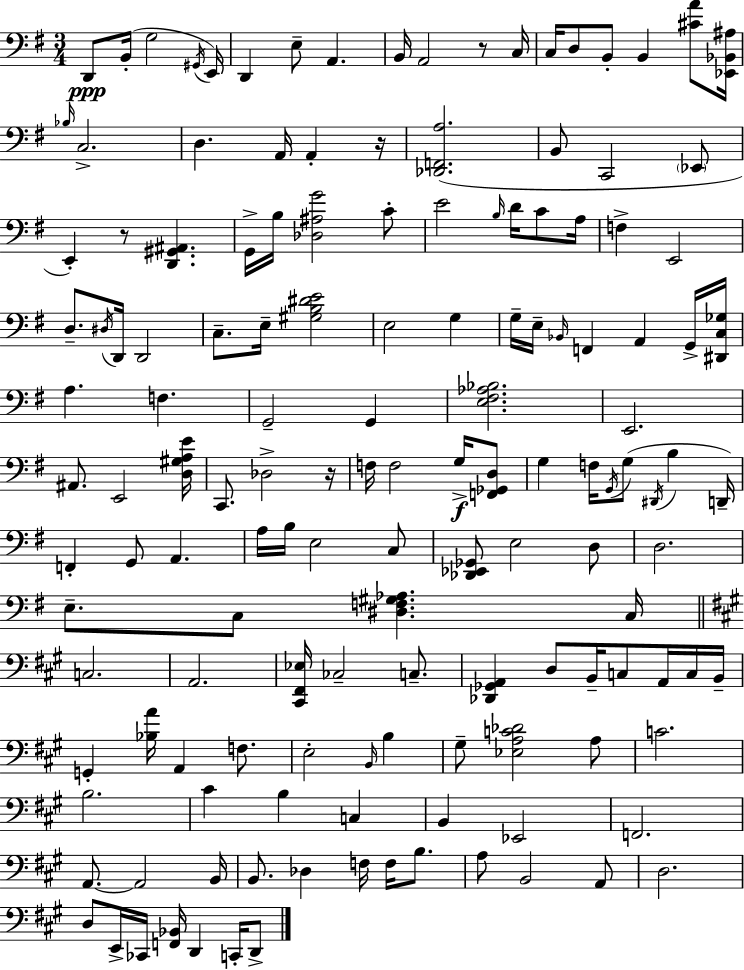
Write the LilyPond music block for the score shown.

{
  \clef bass
  \numericTimeSignature
  \time 3/4
  \key g \major
  d,8\ppp b,16-.( g2 \acciaccatura { gis,16 } e,16) | d,4 e8-- a,4. | b,16 a,2 r8 c16 | c16 d8 b,8-. b,4 <cis' a'>8 <ees, bes, ais>16 | \break \grace { bes16 } c2.-> | d4. a,16 a,4-. r16 | <des, f, a>2.( | b,8 c,2 \parenthesize ees,8 | \break e,4-.) r8 <d, gis, ais,>4. | g,16-> b16 <des ais g'>2 c'8-. | e'2 \grace { b16 } d'16 c'8 a16 | f4-> e,2 | \break d8.-- \acciaccatura { dis16 } d,16 d,2 | c8.-- e16-- <gis b dis' e'>2 | e2 g4 | g16-- e16-- \grace { bes,16 } f,4 a,4 g,16-> <dis, c ges>16 | \break a4. f4. | g,2-- g,4 | <e fis aes bes>2. | e,2. | \break ais,8. e,2 <d gis a e'>16 | c,8. des2-> r16 | f16 f2 g16->\f <f, ges, d>8 | g4 f16 \acciaccatura { g,16 }( g8 \acciaccatura { dis,16 } b4 d,16--) | \break f,4-. g,8 a,4. | a16 b16 e2 c8 | <des, ees, ges,>8 e2 d8 | d2. | \break e8.-- c8 <dis f gis aes>4. c16 | \bar "||" \break \key a \major c2. | a,2. | <cis, fis, ees>16 ces2-- c8.-- | <des, ges, a,>4 d8 b,16-- c8 a,16 c16 b,16-- | \break g,4-. <bes a'>16 a,4 f8. | e2-. \grace { b,16 } b4 | gis8-- <ees a c' des'>2 a8 | c'2. | \break b2. | cis'4 b4 c4 | b,4 ees,2 | f,2. | \break a,8.~ a,2 b,16 | b,8. des4 f16 f16 b8. | a8 b,2 a,8 | d2. | \break d8 e,16-> ces,16 <f, bes,>16 d,4 c,16-. d,8-> | \bar "|."
}